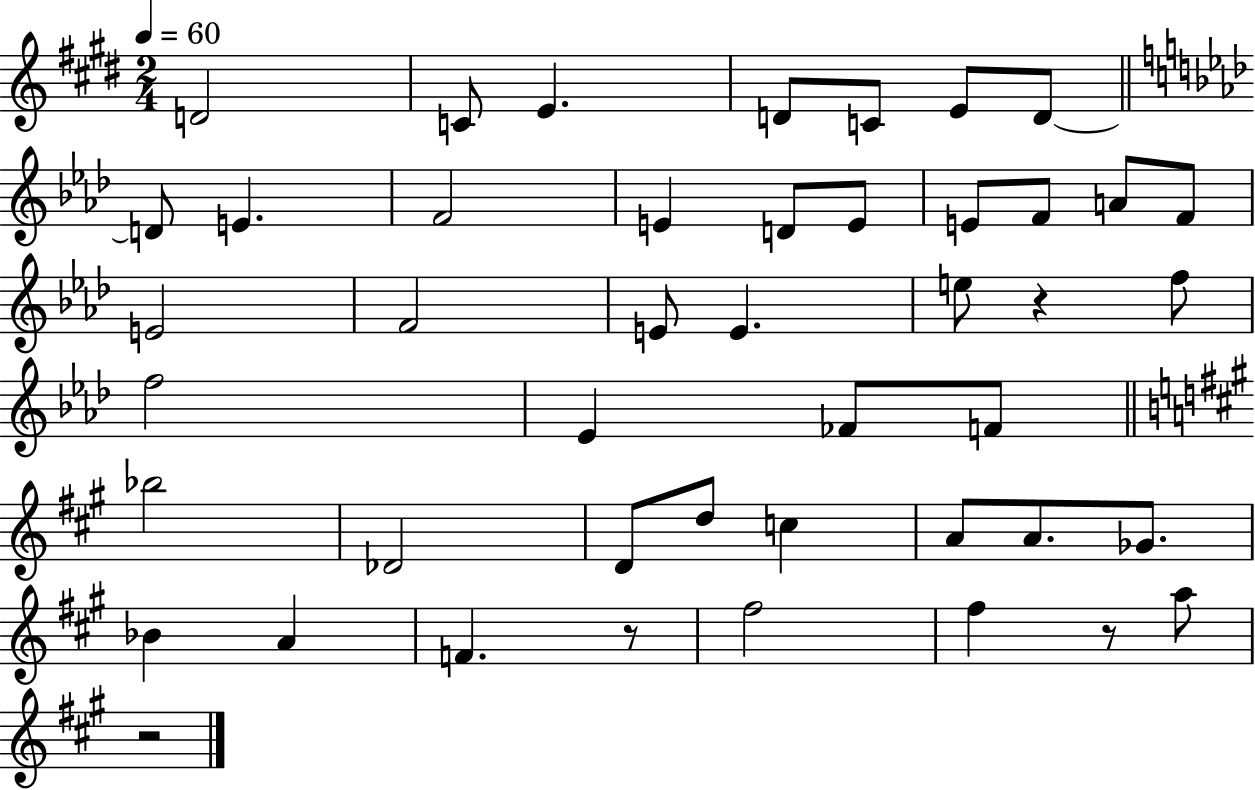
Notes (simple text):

D4/h C4/e E4/q. D4/e C4/e E4/e D4/e D4/e E4/q. F4/h E4/q D4/e E4/e E4/e F4/e A4/e F4/e E4/h F4/h E4/e E4/q. E5/e R/q F5/e F5/h Eb4/q Fb4/e F4/e Bb5/h Db4/h D4/e D5/e C5/q A4/e A4/e. Gb4/e. Bb4/q A4/q F4/q. R/e F#5/h F#5/q R/e A5/e R/h